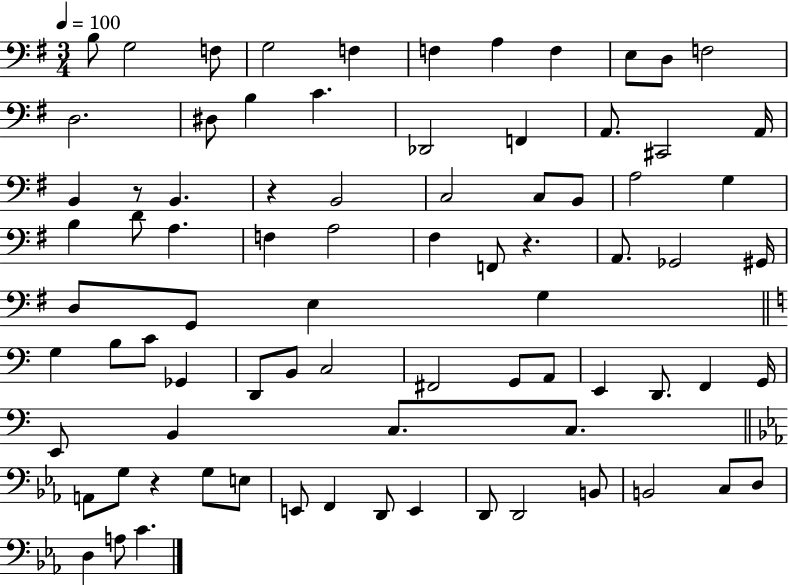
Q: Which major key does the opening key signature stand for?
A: G major